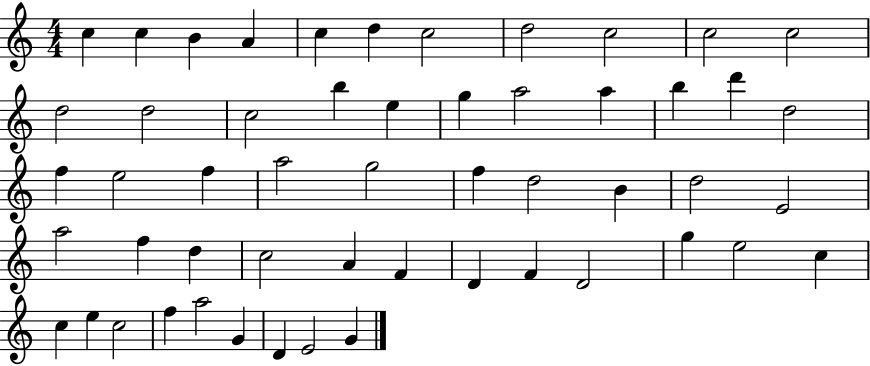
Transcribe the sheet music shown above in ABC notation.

X:1
T:
M:4/4
L:1/8
K:C
c2 c2 B2 A2 | c2 d2 c4 | d4 c4 | c4 c4 |
d4 d4 | c4 b2 e2 | g2 a4 a2 | b2 d'2 d4 |
f2 e4 f2 | a4 g4 | f2 d4 B2 | d4 E4 |
a4 f2 d2 | c4 A2 F2 | D2 F2 D4 | g2 e4 c2 |
c2 e2 c4 | f2 a4 G2 | D2 E4 G2 |]